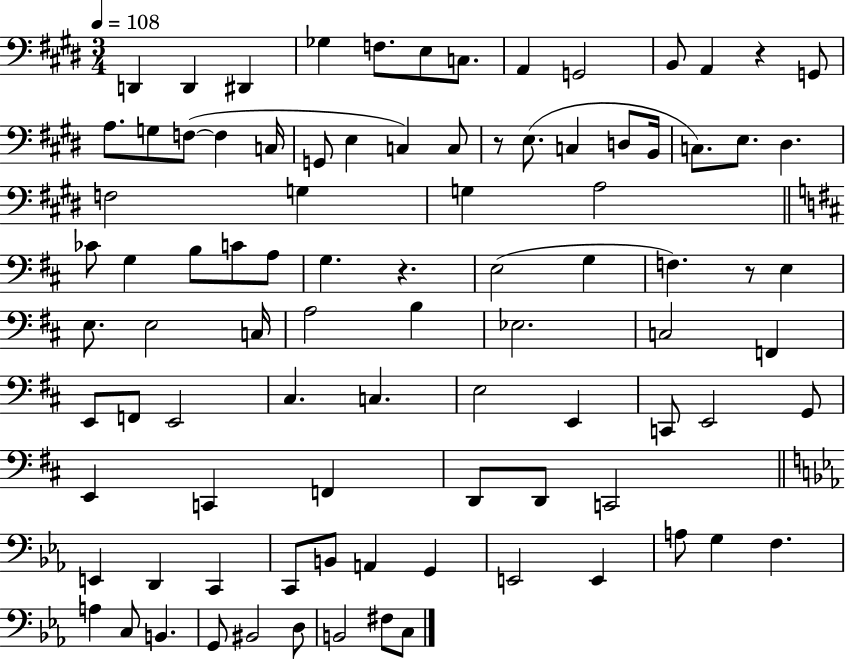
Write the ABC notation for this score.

X:1
T:
M:3/4
L:1/8
Q:1/4=108
K:E clef=bass
=D,,2 =D,,2 ^D,,2 | _G,2 =F,3/2 E, =C,3/2 | A,,2 =G,,4 | B,, A,,2 z2 =G,, |
A,3/2 =G, (=F,- =F,2 =C,/2 | =G,, E,2 =C,2) =C, | z (E,3/2 =C,2 =D, B,,/2 | =C,3/2) E,3/2 D,3 |
=F,4 =G,2 | =G,2 A,4 ||
K:D clef=bass
_C G,2 B, =C A, | G,3 z3 | (E,4 G,2 | =F,3) z E,2 |
E,3/2 E,4 =C,/2 | A,4 B,2 | _E,6 | =C,4 =F,,2 |
E,, =F,, E,,4 | C,3 =C,3 | E,4 E,,2 | =C,, E,,4 G,, |
E,,2 =C,,2 =F,,2 | D,, D,, =C,,4 ||
K:Eb clef=bass
=E,,2 D,,2 C,,2 | C,, =B,, =A,,2 G,,2 | =E,,4 =E,,2 | =A, G,2 F,3 |
=A,2 C, =B,,3 | G,, ^B,,4 D, | =B,,4 ^F, C, |]